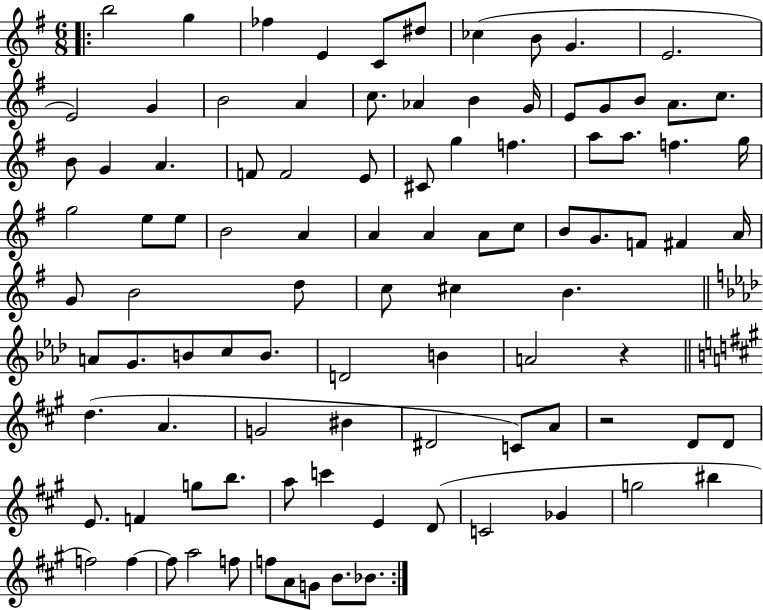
{
  \clef treble
  \numericTimeSignature
  \time 6/8
  \key g \major
  \repeat volta 2 { \bar ".|:" b''2 g''4 | fes''4 e'4 c'8 dis''8 | ces''4( b'8 g'4. | e'2. | \break e'2) g'4 | b'2 a'4 | c''8. aes'4 b'4 g'16 | e'8 g'8 b'8 a'8. c''8. | \break b'8 g'4 a'4. | f'8 f'2 e'8 | cis'8 g''4 f''4. | a''8 a''8. f''4. g''16 | \break g''2 e''8 e''8 | b'2 a'4 | a'4 a'4 a'8 c''8 | b'8 g'8. f'8 fis'4 a'16 | \break g'8 b'2 d''8 | c''8 cis''4 b'4. | \bar "||" \break \key aes \major a'8 g'8. b'8 c''8 b'8. | d'2 b'4 | a'2 r4 | \bar "||" \break \key a \major d''4.( a'4. | g'2 bis'4 | dis'2 c'8) a'8 | r2 d'8 d'8 | \break e'8. f'4 g''8 b''8. | a''8 c'''4 e'4 d'8( | c'2 ges'4 | g''2 bis''4 | \break f''2) f''4~ | f''8 a''2 f''8 | f''8 a'8 g'8 b'8. bes'8. | }
}